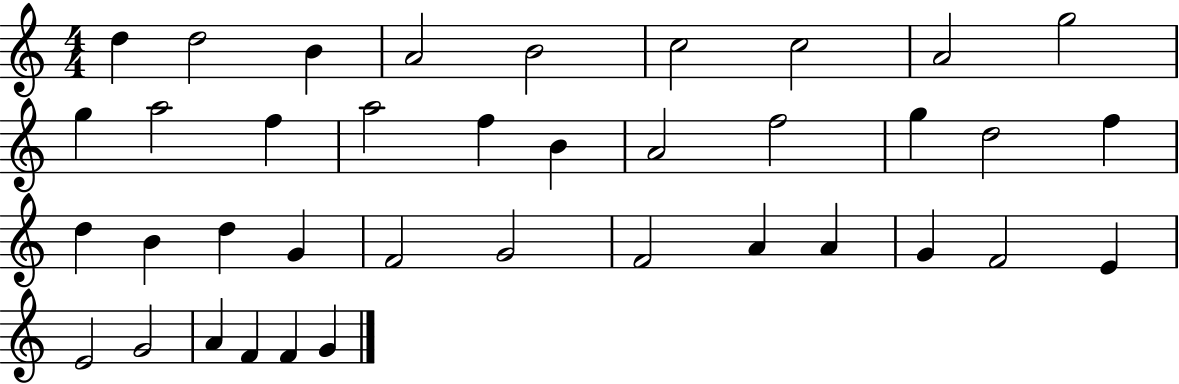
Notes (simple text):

D5/q D5/h B4/q A4/h B4/h C5/h C5/h A4/h G5/h G5/q A5/h F5/q A5/h F5/q B4/q A4/h F5/h G5/q D5/h F5/q D5/q B4/q D5/q G4/q F4/h G4/h F4/h A4/q A4/q G4/q F4/h E4/q E4/h G4/h A4/q F4/q F4/q G4/q